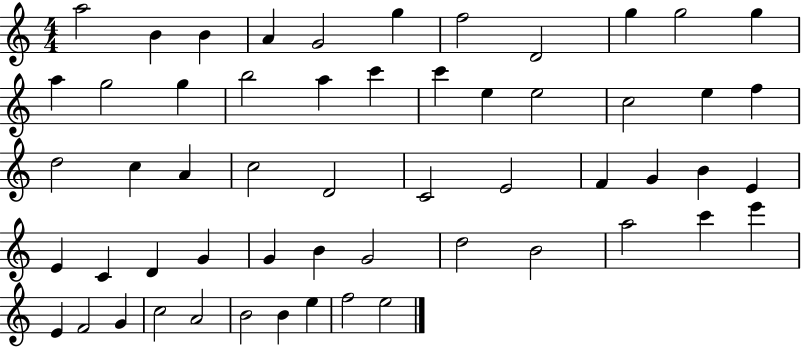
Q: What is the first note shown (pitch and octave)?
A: A5